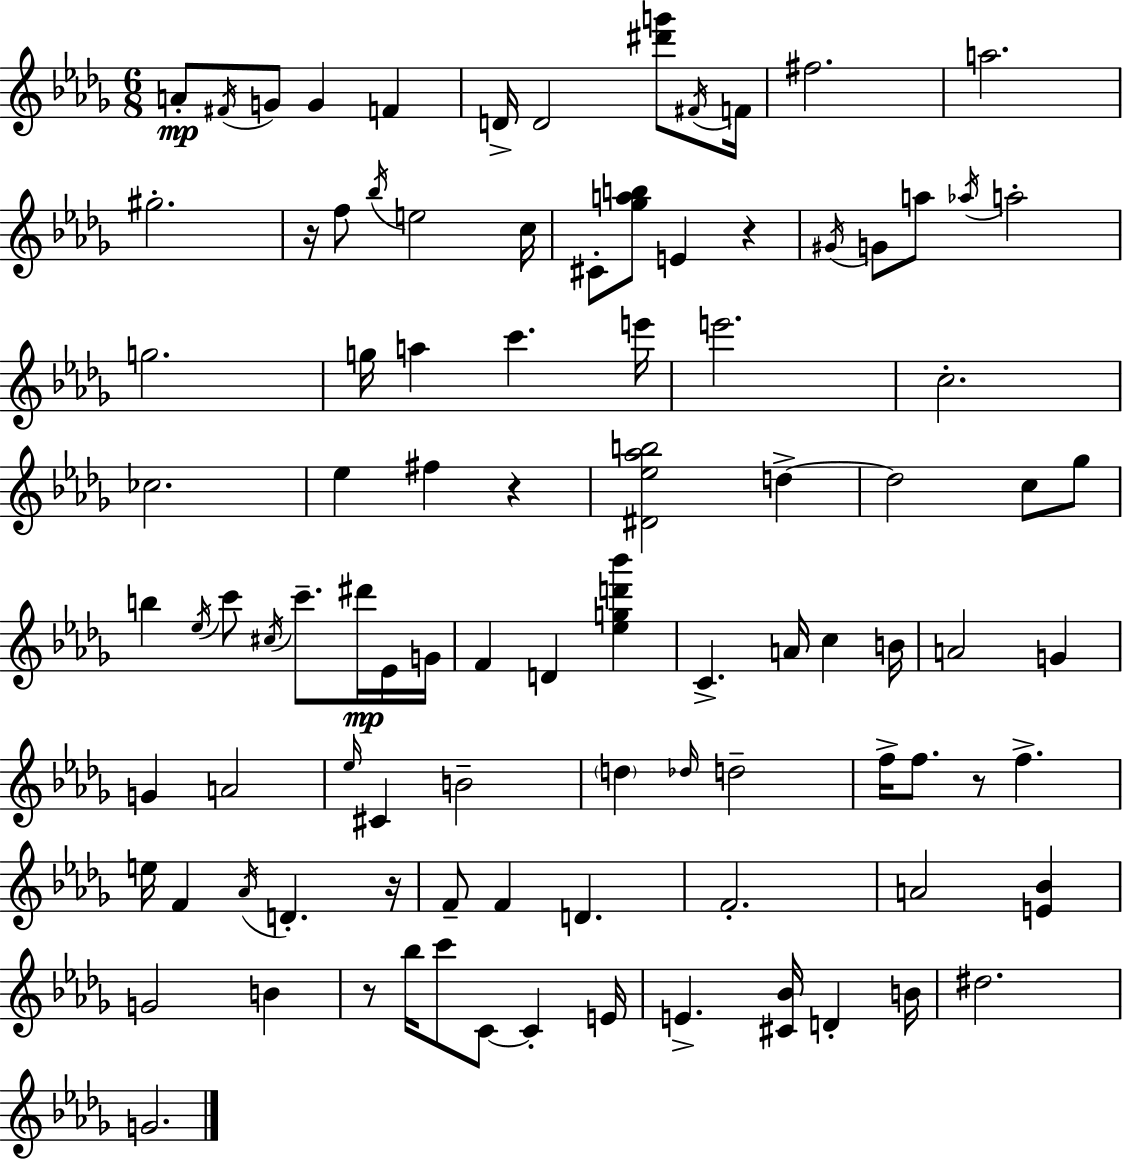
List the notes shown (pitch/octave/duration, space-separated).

A4/e {F#4/s} G4/e G4/q F4/q D4/s D4/h [D#6,G6]/e {F#4/s} F4/s F#5/h. A5/h. G#5/h. R/s F5/e {Bb5/s} E5/h C5/s C#4/e [Gb5,A5,B5]/e E4/q R/q {G#4/s} G4/e A5/e {Ab5/s} A5/h G5/h. G5/s A5/q C6/q. E6/s E6/h. C5/h. Cb5/h. Eb5/q F#5/q R/q [D#4,Eb5,Ab5,B5]/h D5/q D5/h C5/e Gb5/e B5/q {Eb5/s} C6/e {C#5/s} C6/e. D#6/s Eb4/s G4/s F4/q D4/q [Eb5,G5,D6,Bb6]/q C4/q. A4/s C5/q B4/s A4/h G4/q G4/q A4/h {Eb5/s} C#4/q B4/h D5/q {Db5/s} D5/h F5/s F5/e. R/e F5/q. E5/s F4/q {Ab4/s} D4/q. R/s F4/e F4/q D4/q. F4/h. A4/h [E4,Bb4]/q G4/h B4/q R/e Bb5/s C6/e C4/e C4/q E4/s E4/q. [C#4,Bb4]/s D4/q B4/s D#5/h. G4/h.